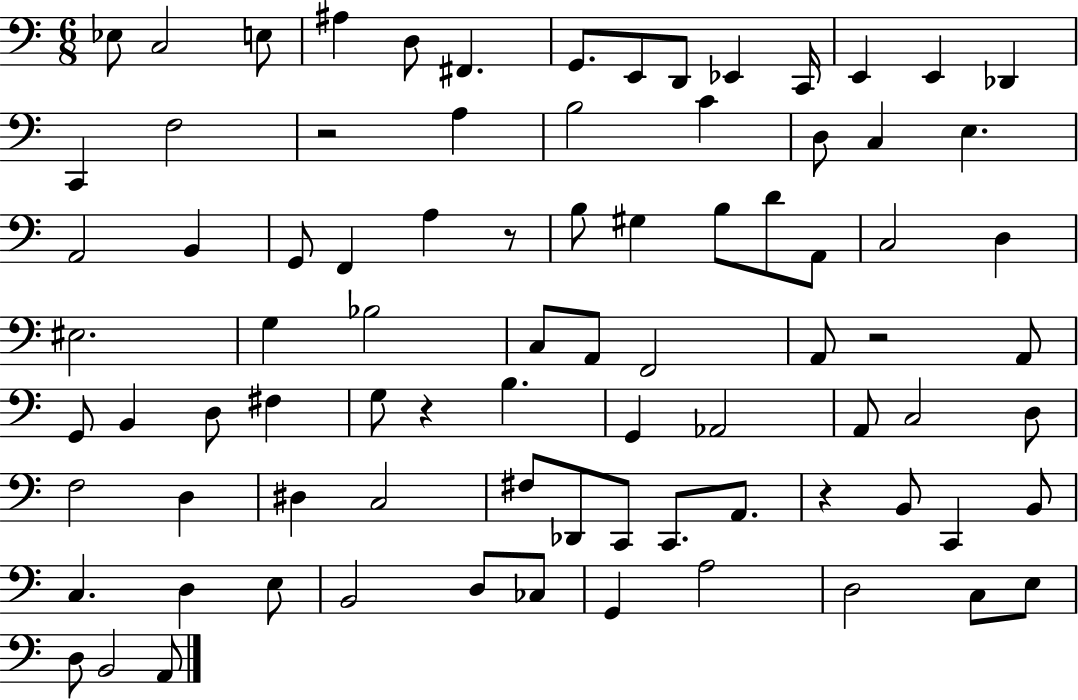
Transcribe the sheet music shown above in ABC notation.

X:1
T:
M:6/8
L:1/8
K:C clef=bass
_E, C,4 =E, | ^A,2 D, ^F,,3 | G,,3/2 E,, D,, _E,,2 C,,/2 | E,,2 E,,2 _D,,2 |
C,,2 F,4 | z4 A,2 | B,4 C2 | D, C,2 E,3 |
A,,4 B,,2 | G,, F,,2 A,2 z | B, ^G,2 B, D A,, | C,4 D,2 |
^E,6 | G,2 _B,4 | C, A,, F,,4 | A,, z4 A,, |
G,, B,,2 D, ^F,2 | G, z2 B,3 | G,,2 _A,,4 | A,, C,4 D, |
F,4 D,2 | ^D,2 C,4 | ^F, _D,, C,, C,,3/2 A,,3/2 | z2 B,, C,,2 B,, |
C,3 D,2 E, | B,,4 D, _C, | G,,2 A,4 | D,4 C, E, |
D, B,,4 A,, |]